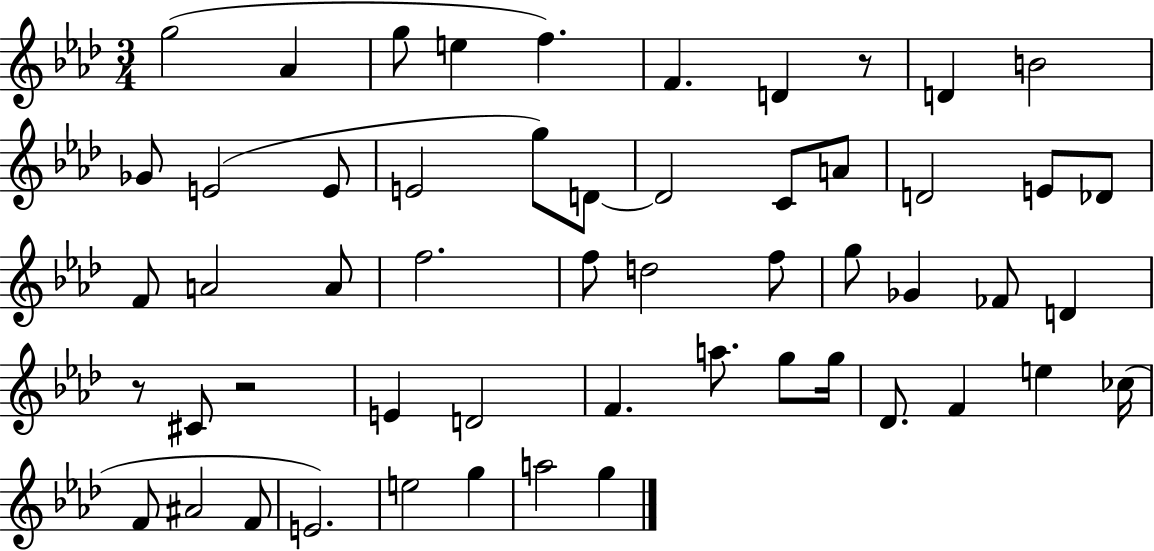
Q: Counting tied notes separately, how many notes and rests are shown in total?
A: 54